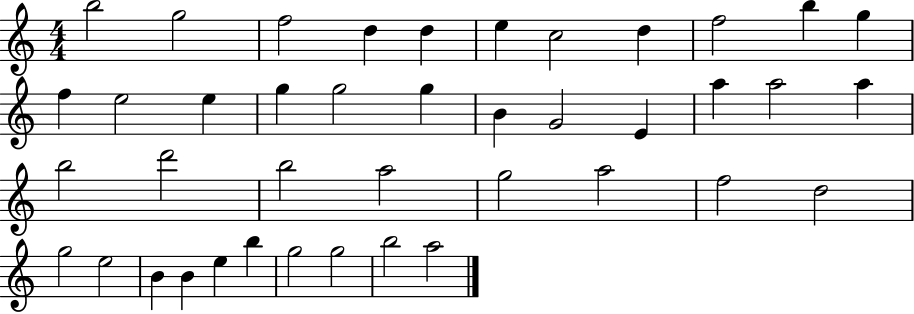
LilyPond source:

{
  \clef treble
  \numericTimeSignature
  \time 4/4
  \key c \major
  b''2 g''2 | f''2 d''4 d''4 | e''4 c''2 d''4 | f''2 b''4 g''4 | \break f''4 e''2 e''4 | g''4 g''2 g''4 | b'4 g'2 e'4 | a''4 a''2 a''4 | \break b''2 d'''2 | b''2 a''2 | g''2 a''2 | f''2 d''2 | \break g''2 e''2 | b'4 b'4 e''4 b''4 | g''2 g''2 | b''2 a''2 | \break \bar "|."
}